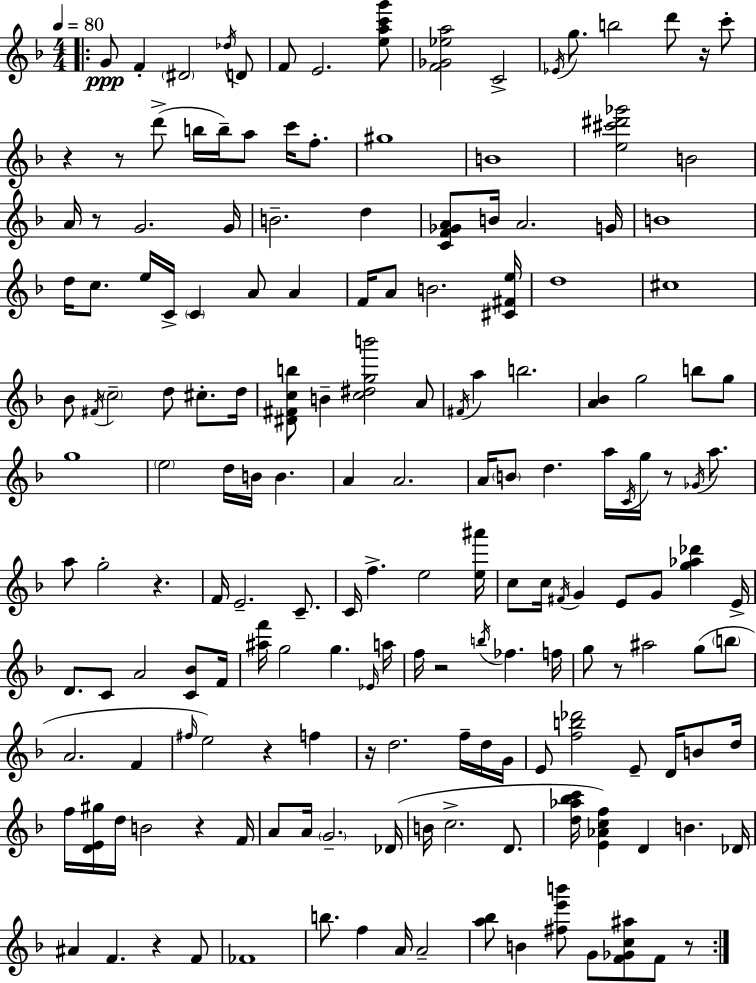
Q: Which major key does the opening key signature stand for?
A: F major